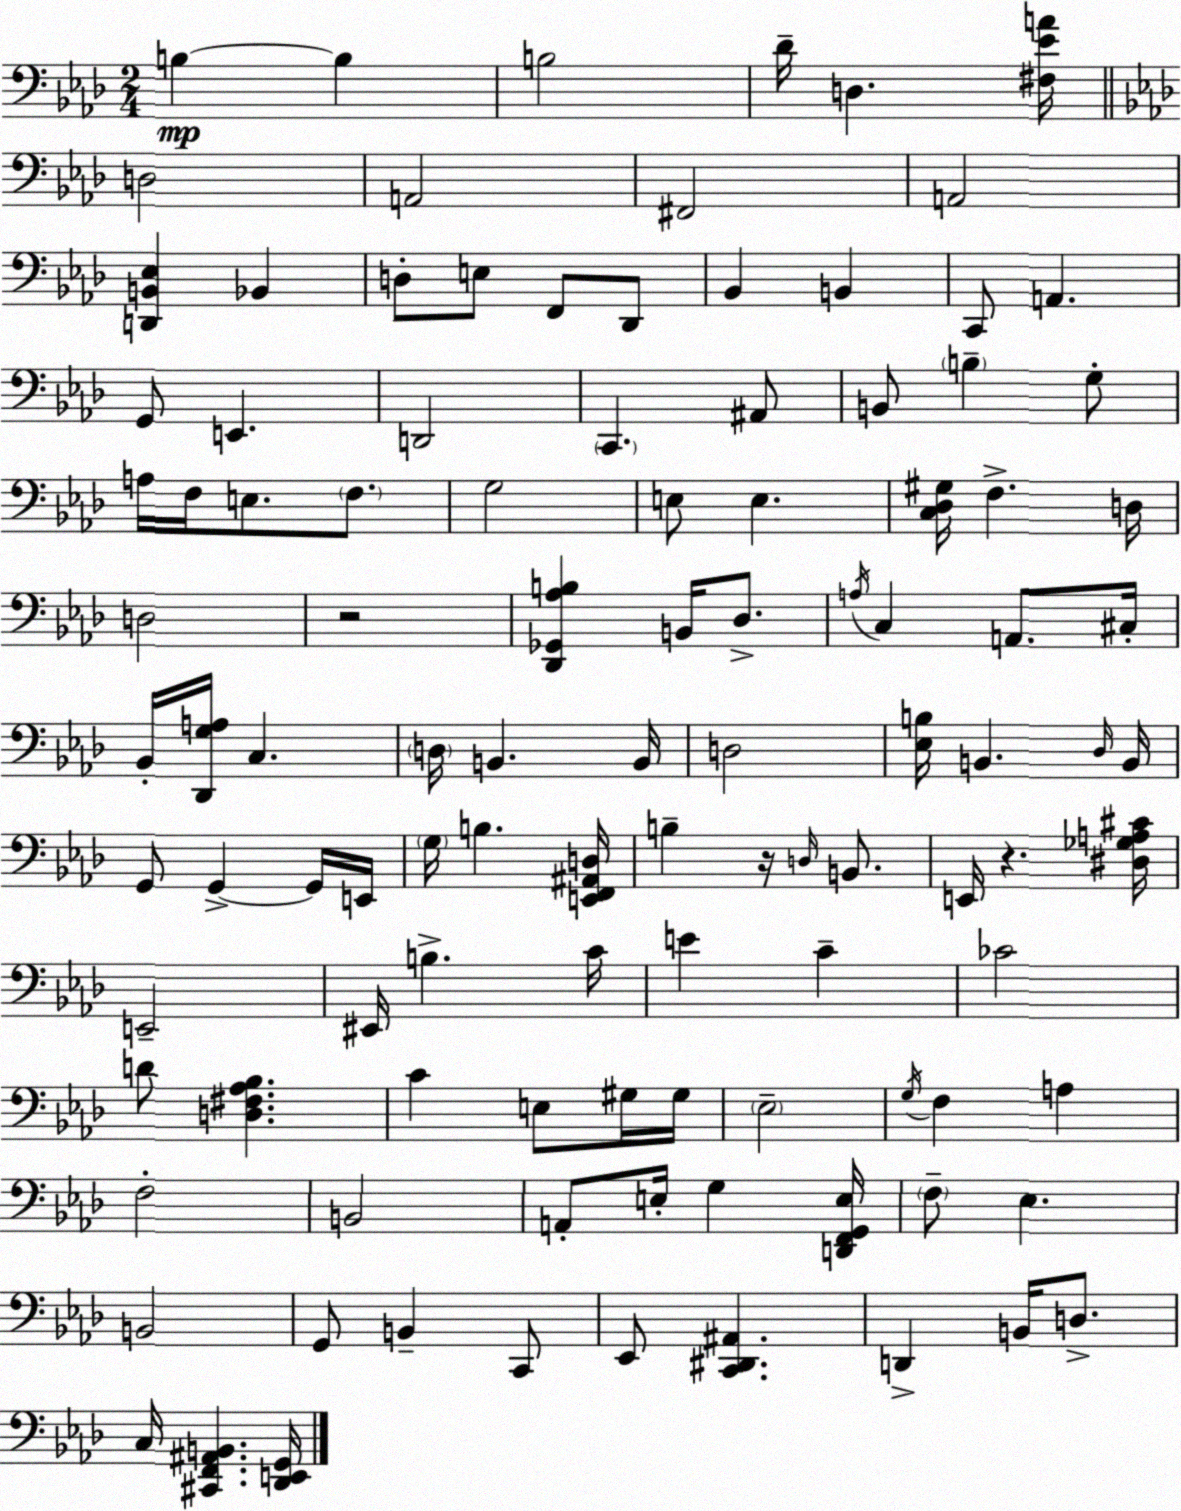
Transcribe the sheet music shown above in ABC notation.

X:1
T:
M:2/4
L:1/8
K:Ab clef=bass
!mp!=B,2- =B,2 | =B,4 | !tenuto!D/2 =D,3 [^F,E=A]/2 ||
K:Fm clef=bass
=D,4 | =A,,4 | ^F,,4 | =A,,4 |
[=D,,=B,,E,]2 _B,,2 | .=D, =E, F,, _D,, | B,,2 =B,,2 | C,, =A,,3 |
G,, =E,,3 | =D,,4 | C,,3 ^A,, | =B,, !tenuto!=B,2 .G, |
=A,/2 F,/2 =E,3/2 F,3/2 | G,4 | =E, =E,3 | [C,D,^G,]/2 !accent!F,3 =D,/2 |
=D,4 | z4 | [D,,_G,,A,=B,]2 =B,,/2 !accent!D,3/2 | {/=A,/2} C,2 =A,,3/2 .^C,/2 |
.B,,/2 [D,,G,=A,]/2 C,3 | =D,/2 =B,,3 =B,,/2 | =D,4 | [E,=B,]/2 =B,,3 {D,/2} =B,,/2 |
G,, !accent!G,,2- G,,/2 =E,,/2 | G,/2 =B,3 [=E,,F,,^A,,=D,]/2 | !tenuto!=B,2 z/2 {=D,/2} =B,,3/2 | =E,,/2 z3 [^D,_G,=A,^C]/2 |
!tenuto!=E,,4 | ^E,,/2 !accent!=B,3 C/2 | =E2 !tenuto!C2 | _C4 |
=D [=D,^F,A,B,]3 | C2 =E, ^G,/2 ^G,/2 | !tenuto!E,4 | {/G,/2} F,2 =A,2 |
.F,4 | =B,,4 | .=A,, .=E,/2 G,2 [=D,,F,,G,,=E,]/2 | !tenuto!F, E,3 |
=B,,4 | G,, !tenuto!=B,,2 C,, | E,, [C,,^D,,^A,,]3 | !accent!=D,,2 =B,,/2 !accent!=D,3/2 |
C,/2 [^C,,F,,^A,,=B,,]3 [D,,=E,,G,,]/2 |]